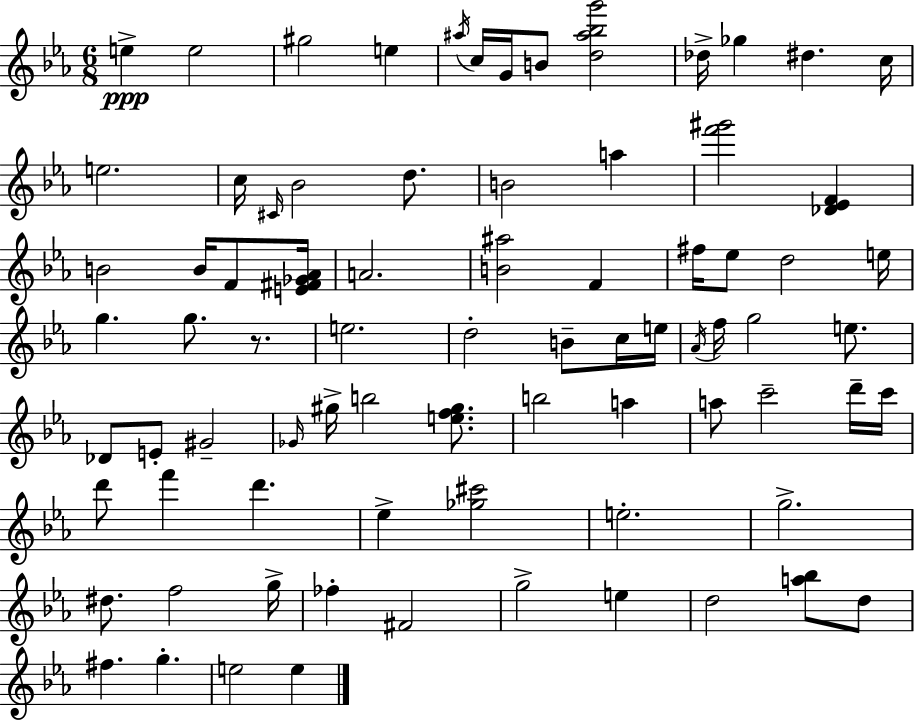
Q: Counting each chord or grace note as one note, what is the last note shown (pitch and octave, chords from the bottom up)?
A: E5